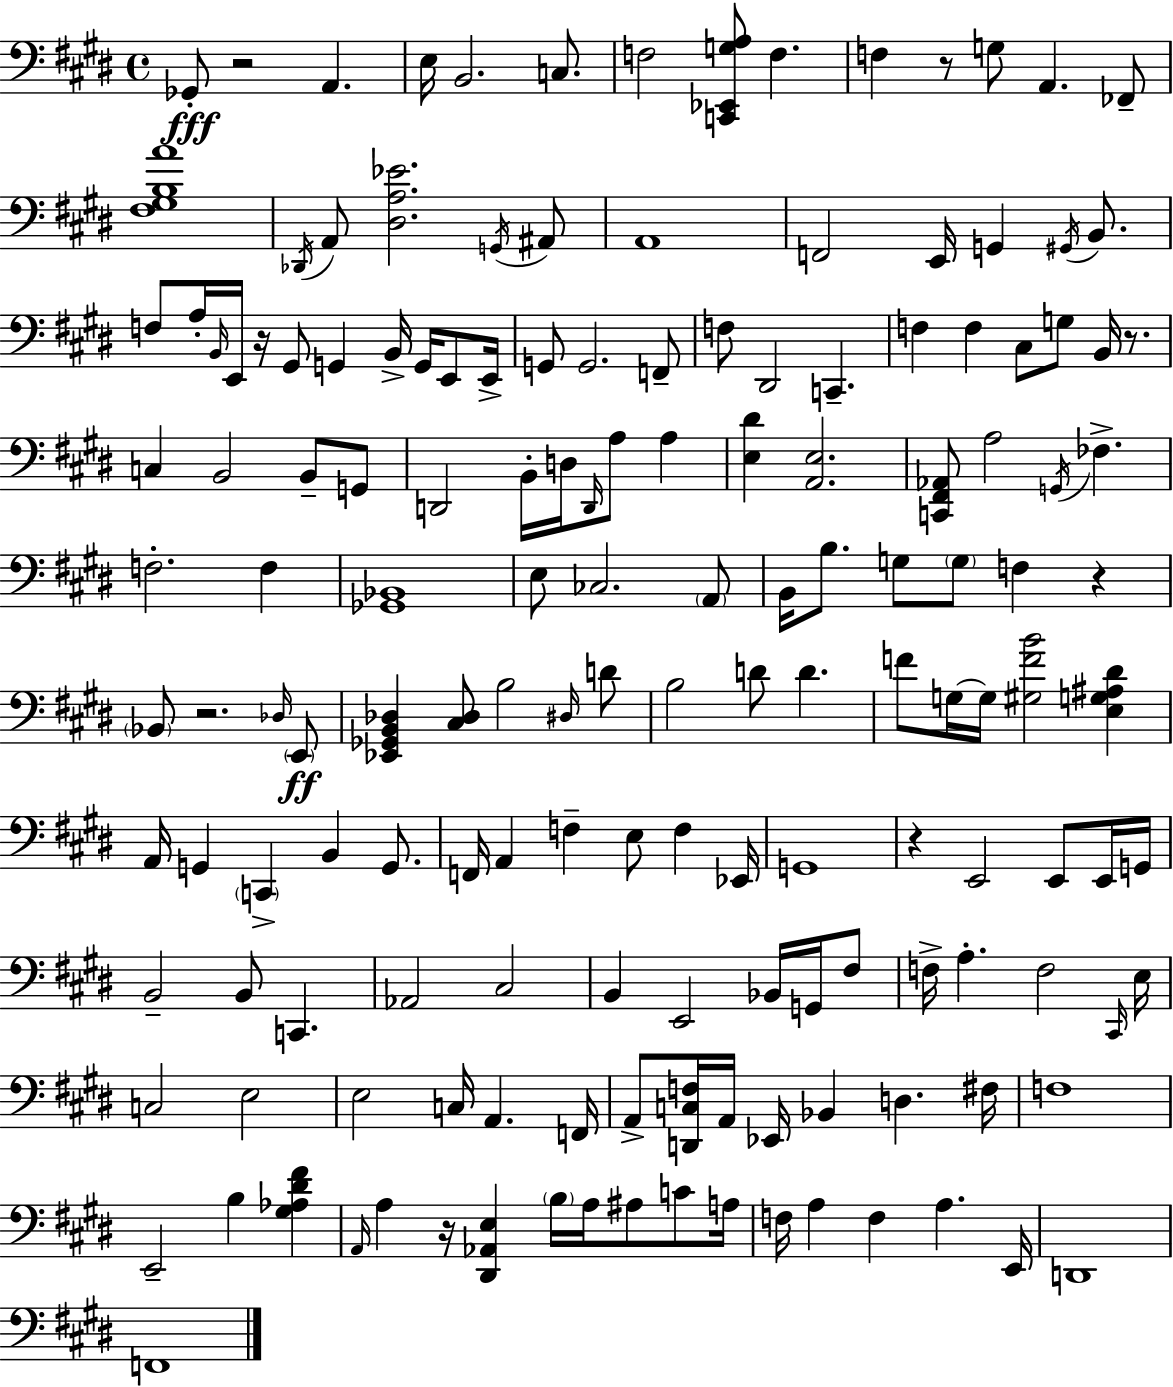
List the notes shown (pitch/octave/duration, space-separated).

Gb2/e R/h A2/q. E3/s B2/h. C3/e. F3/h [C2,Eb2,G3,A3]/e F3/q. F3/q R/e G3/e A2/q. Fb2/e [F#3,G#3,B3,A4]/w {Db2/s} A2/e [D#3,A3,Eb4]/h. {G2/s} A#2/e A2/w F2/h E2/s G2/q {G#2/s} B2/e. F3/e A3/s {B2/s} E2/s R/s G#2/e G2/q B2/s G2/s E2/e E2/s G2/e G2/h. F2/e F3/e D#2/h C2/q. F3/q F3/q C#3/e G3/e B2/s R/e. C3/q B2/h B2/e G2/e D2/h B2/s D3/s {D2/s} A3/e A3/q [E3,D#4]/q [A2,E3]/h. [C2,F#2,Ab2]/e A3/h {G2/s} Fb3/q. F3/h. F3/q [Gb2,Bb2]/w E3/e Cb3/h. A2/e B2/s B3/e. G3/e G3/e F3/q R/q Bb2/e R/h. {Db3/s} E2/e [Eb2,Gb2,B2,Db3]/q [C#3,Db3]/e B3/h {D#3/s} D4/e B3/h D4/e D4/q. F4/e G3/s G3/s [G#3,F4,B4]/h [E3,G3,A#3,D#4]/q A2/s G2/q C2/q B2/q G2/e. F2/s A2/q F3/q E3/e F3/q Eb2/s G2/w R/q E2/h E2/e E2/s G2/s B2/h B2/e C2/q. Ab2/h C#3/h B2/q E2/h Bb2/s G2/s F#3/e F3/s A3/q. F3/h {C#2/s} E3/s C3/h E3/h E3/h C3/s A2/q. F2/s A2/e [D2,C3,F3]/s A2/s Eb2/s Bb2/q D3/q. F#3/s F3/w E2/h B3/q [G#3,Ab3,D#4,F#4]/q {A2/s} A3/q R/s [D#2,Ab2,E3]/q B3/s A3/s A#3/e C4/e A3/s F3/s A3/q F3/q A3/q. E2/s D2/w F2/w